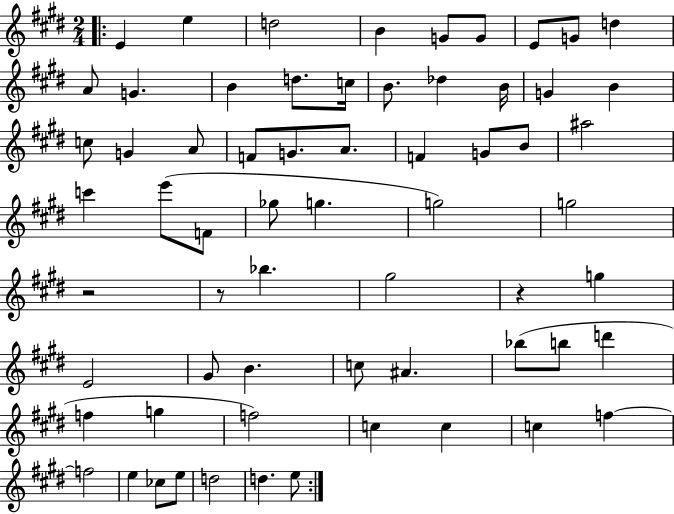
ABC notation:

X:1
T:
M:2/4
L:1/8
K:E
|: E2 e2 | =d4 | B2 =G =G | E =G =d2 |
A =G3 | B2 =d3/2 =c/2 | B3/2 _d2 B/2 | =G2 B2 |
=c =G2 A | =F =G3/2 A3/2 | =F2 =G B | ^a4 |
=c'2 (e' =F | _g =g3 | =g4) | =g4 |
z4 | z _b3 | g4 | z2 =g2 |
E4 | G B3 | =c ^A3 | (_b =b =d'2 |
=f2 =g2 | =f4) | =c2 =c2 | =c2 =f2- |
=f4 | e2 _c e | =d4 | =d3 e :|